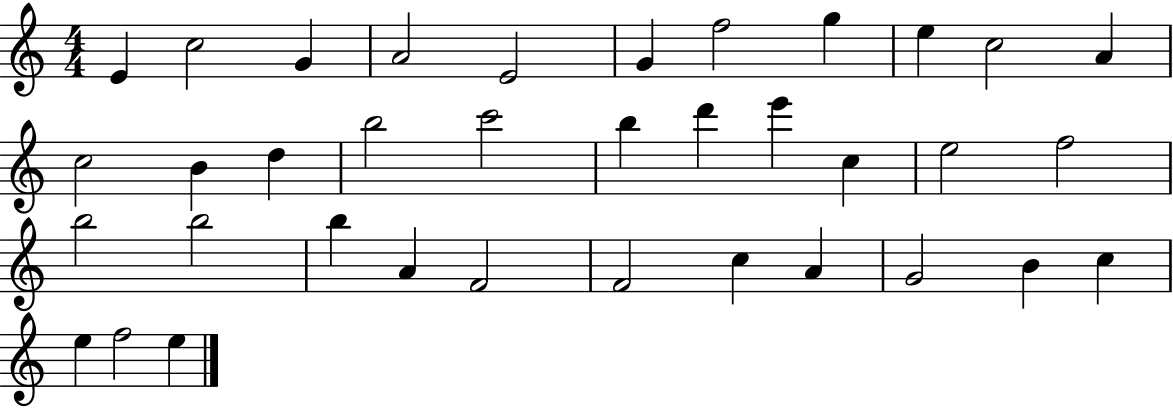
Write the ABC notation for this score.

X:1
T:
M:4/4
L:1/8
K:C
E2 c4 G2 | A4 E4 | G2 f4 g2 | e2 c4 A2 |
c4 B2 d2 | b4 c'4 | b2 d'2 e'2 c2 | e4 f4 |
b4 b4 | b2 A2 F4 | F4 c2 A2 | G4 B2 c2 |
e2 f4 e2 |]